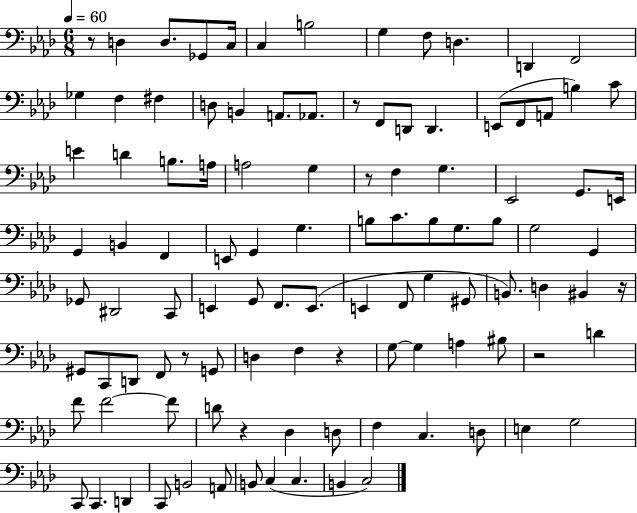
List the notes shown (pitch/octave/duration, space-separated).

R/e D3/q D3/e. Gb2/e C3/s C3/q B3/h G3/q F3/e D3/q. D2/q F2/h Gb3/q F3/q F#3/q D3/e B2/q A2/e. Ab2/e. R/e F2/e D2/e D2/q. E2/e F2/e A2/e B3/q C4/e E4/q D4/q B3/e. A3/s A3/h G3/q R/e F3/q G3/q. Eb2/h G2/e. E2/s G2/q B2/q F2/q E2/e G2/q G3/q. B3/e C4/e. B3/e G3/e. B3/e G3/h G2/q Gb2/e D#2/h C2/e E2/q G2/e F2/e. E2/e. E2/q F2/e G3/q G#2/e B2/e. D3/q B#2/q R/s G#2/e C2/e D2/e F2/e R/e G2/e D3/q F3/q R/q G3/e G3/q A3/q B#3/e R/h D4/q F4/e F4/h F4/e D4/e R/q Db3/q D3/e F3/q C3/q. D3/e E3/q G3/h C2/e C2/q. D2/q C2/e B2/h A2/e B2/e C3/q C3/q. B2/q C3/h